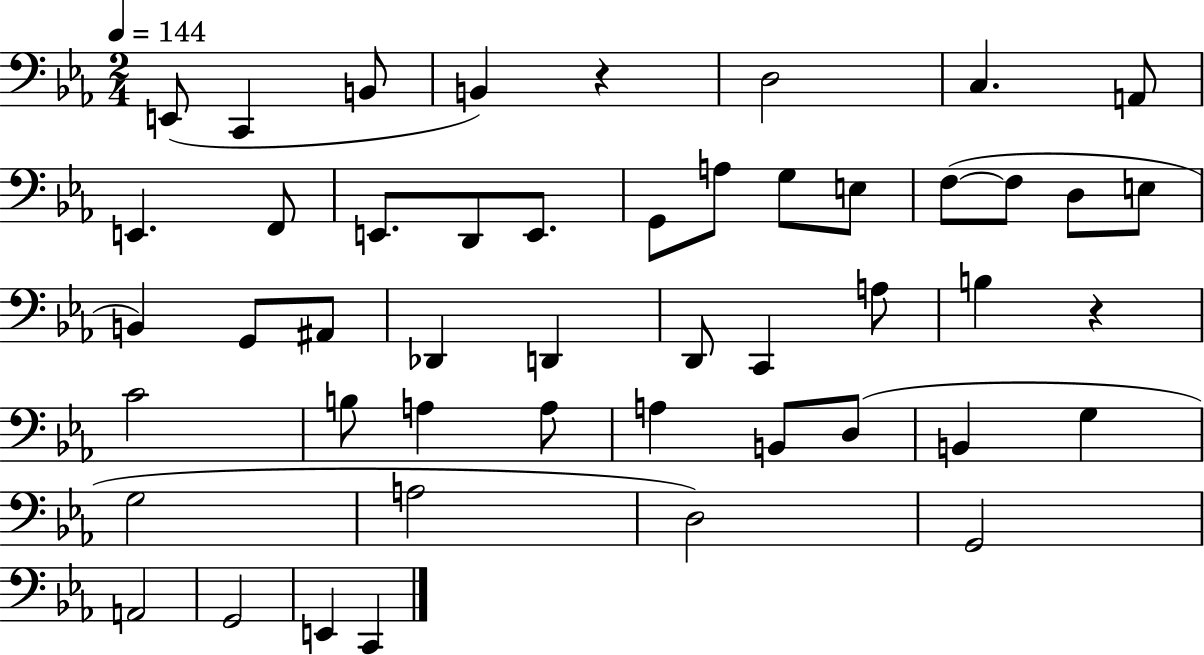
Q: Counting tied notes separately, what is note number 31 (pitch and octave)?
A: B3